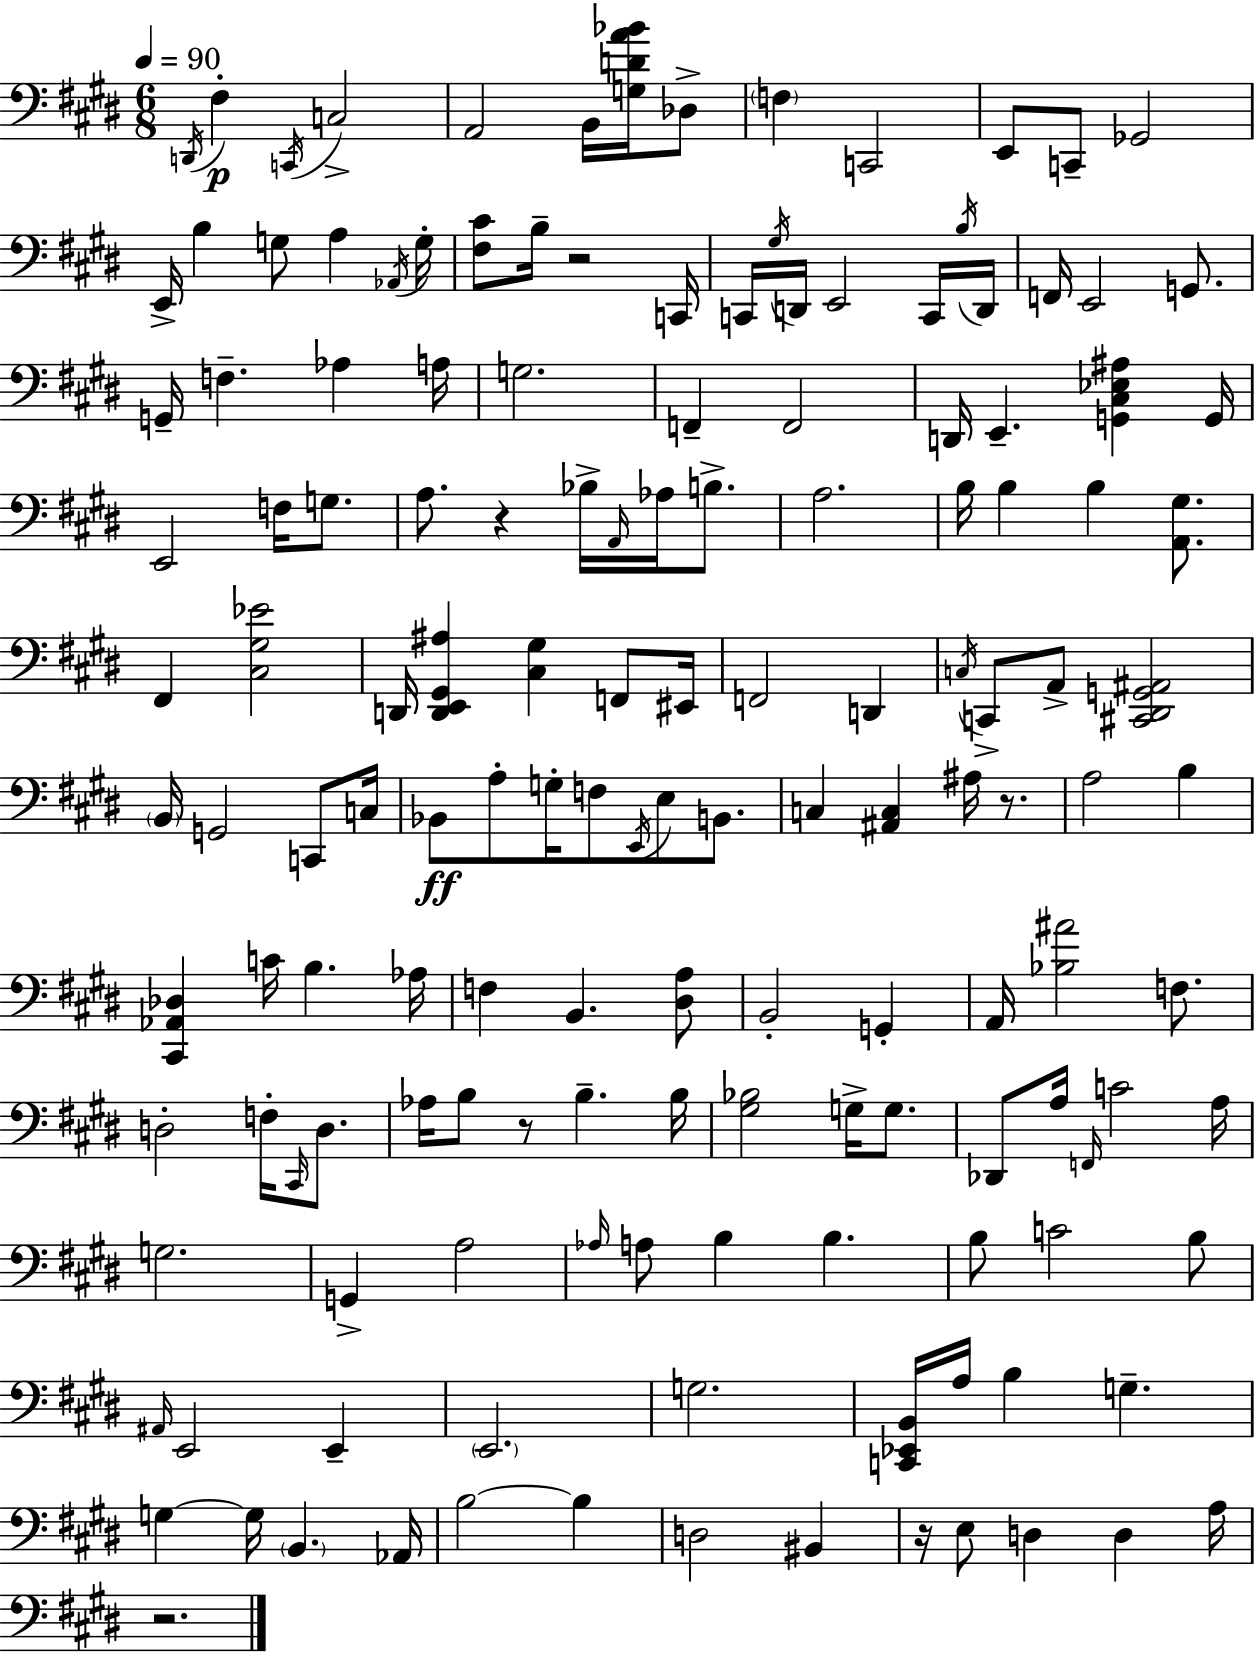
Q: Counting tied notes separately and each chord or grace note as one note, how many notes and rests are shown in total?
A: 150